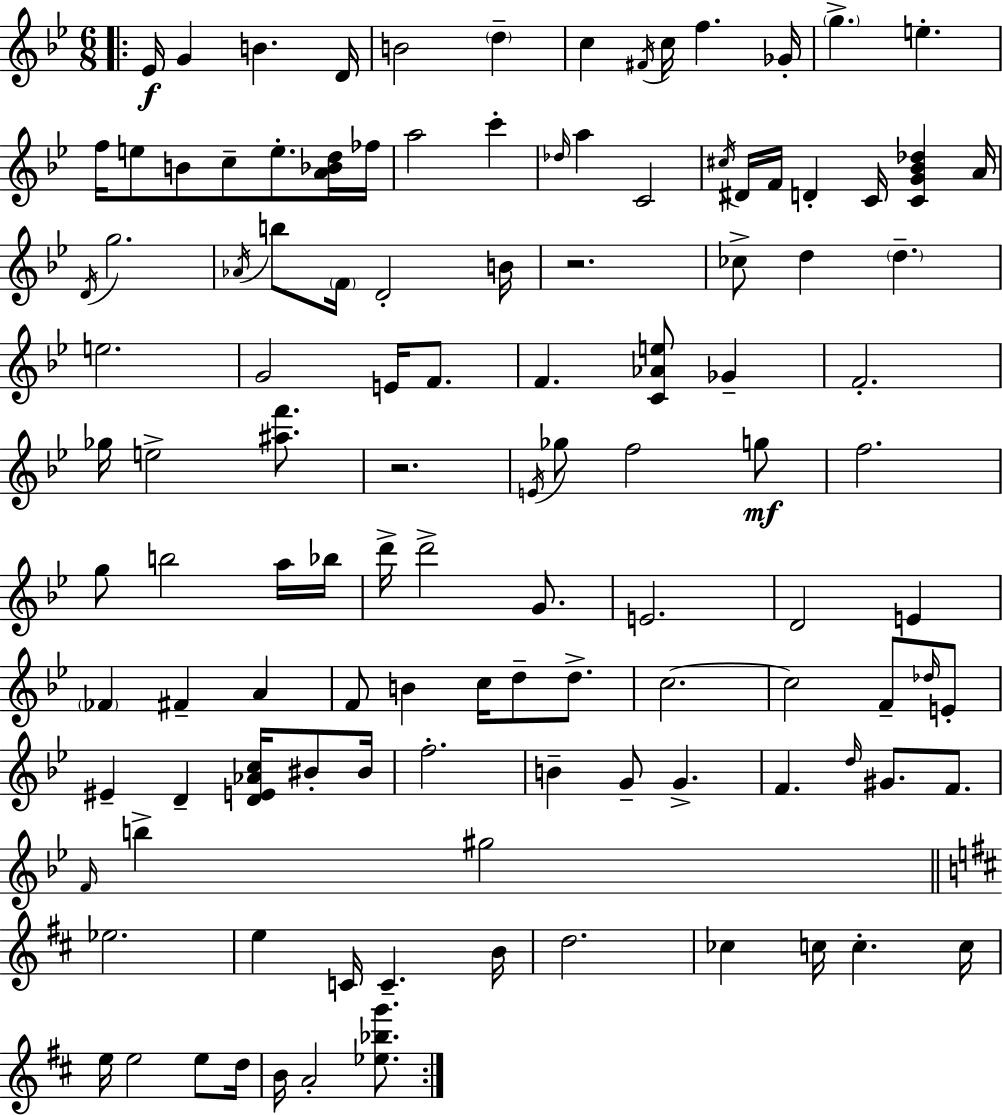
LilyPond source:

{
  \clef treble
  \numericTimeSignature
  \time 6/8
  \key g \minor
  \repeat volta 2 { \bar ".|:" ees'16\f g'4 b'4. d'16 | b'2 \parenthesize d''4-- | c''4 \acciaccatura { fis'16 } c''16 f''4. ges'16-. | \parenthesize g''4.-> e''4.-. | \break f''16 e''8 b'8 c''8-- e''8.-. <a' bes' d''>16 fes''16 | a''2 c'''4-. | \grace { des''16 } a''4 c'2 | \acciaccatura { cis''16 } dis'16 f'16 d'4-. c'16 <c' g' bes' des''>4 a'16 | \break \acciaccatura { d'16 } g''2. | \acciaccatura { aes'16 } b''8 \parenthesize f'16 d'2-. b'16 | r2. | ces''8-> d''4 \parenthesize d''4.-- | \break e''2. | g'2 e'16 f'8. | f'4. <c' aes' e''>8 ges'4-- | f'2.-. | \break ges''16 e''2-> <ais'' f'''>8. | r2. | \acciaccatura { e'16 } ges''8 f''2 g''8\mf | f''2. | \break g''8 b''2 a''16 bes''16 | d'''16-> d'''2-> g'8. | e'2. | d'2 e'4 | \break \parenthesize fes'4 fis'4-- a'4 | f'8 b'4 c''16 d''8-- d''8.-> | c''2.~ | c''2 f'8-- \grace { des''16 } e'8-. | \break eis'4-- d'4-- <d' e' aes' c''>16 bis'8-. bis'16 | f''2.-. | b'4-- g'8-- g'4.-> | f'4. \grace { d''16 } gis'8. f'8. | \break \grace { f'16 } b''4-> gis''2 | \bar "||" \break \key d \major ees''2. | e''4 c'16 c'4.-- b'16 | d''2. | ces''4 c''16 c''4.-. c''16 | \break e''16 e''2 e''8 d''16 | b'16 a'2-. <ees'' bes'' g'''>8. | }
}